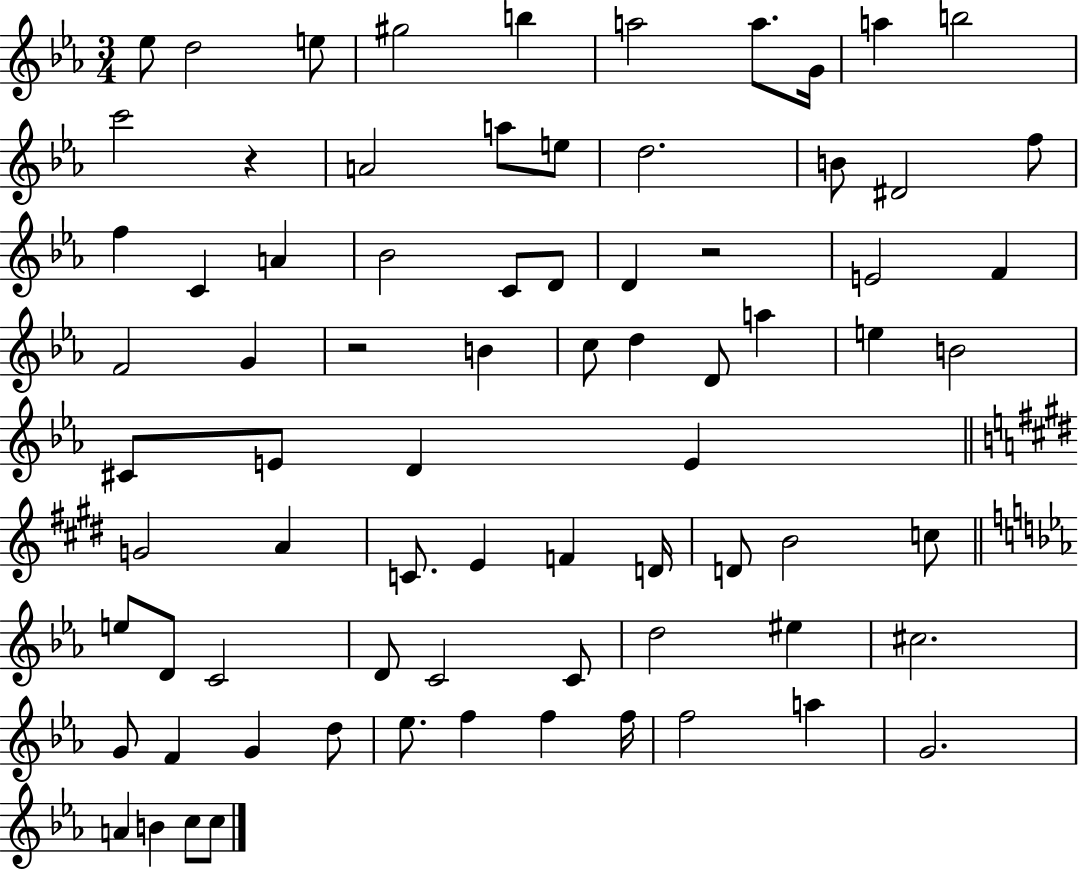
X:1
T:
M:3/4
L:1/8
K:Eb
e d4 =e | ^g4 =b2 | =a4 =a3/2 G/2 | =a2 =b4 |
c'4 z2 | =A4 =a =e | d6 | =B ^D4 f |
f2 C2 =A2 | B4 C D | D2 z4 | =E4 F2 |
F4 G2 | z4 =B2 | c d2 D =a2 | =e2 =B4 |
^C =E D2 =E2 ||
K:E
=G4 A2 | =C3/2 E2 =F2 =D/2 | =D B4 =c ||
K:Cm
=e D C4 | D C4 C | d4 ^e2 | ^c6 |
G F2 G2 d | e3/2 f2 f2 f/2 | f4 =a2 | G6 |
=A2 =B2 c c |]